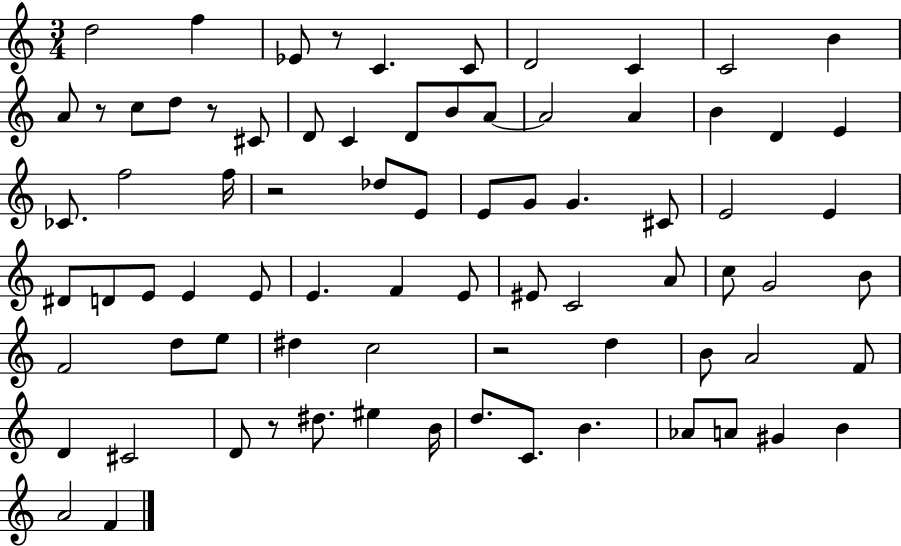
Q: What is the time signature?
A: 3/4